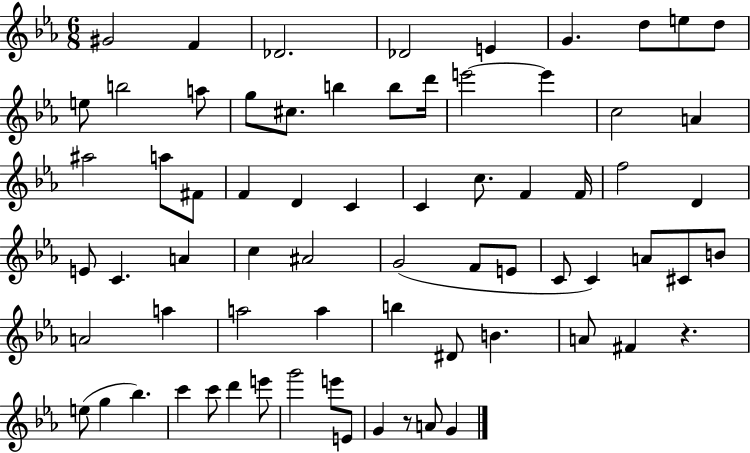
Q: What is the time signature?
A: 6/8